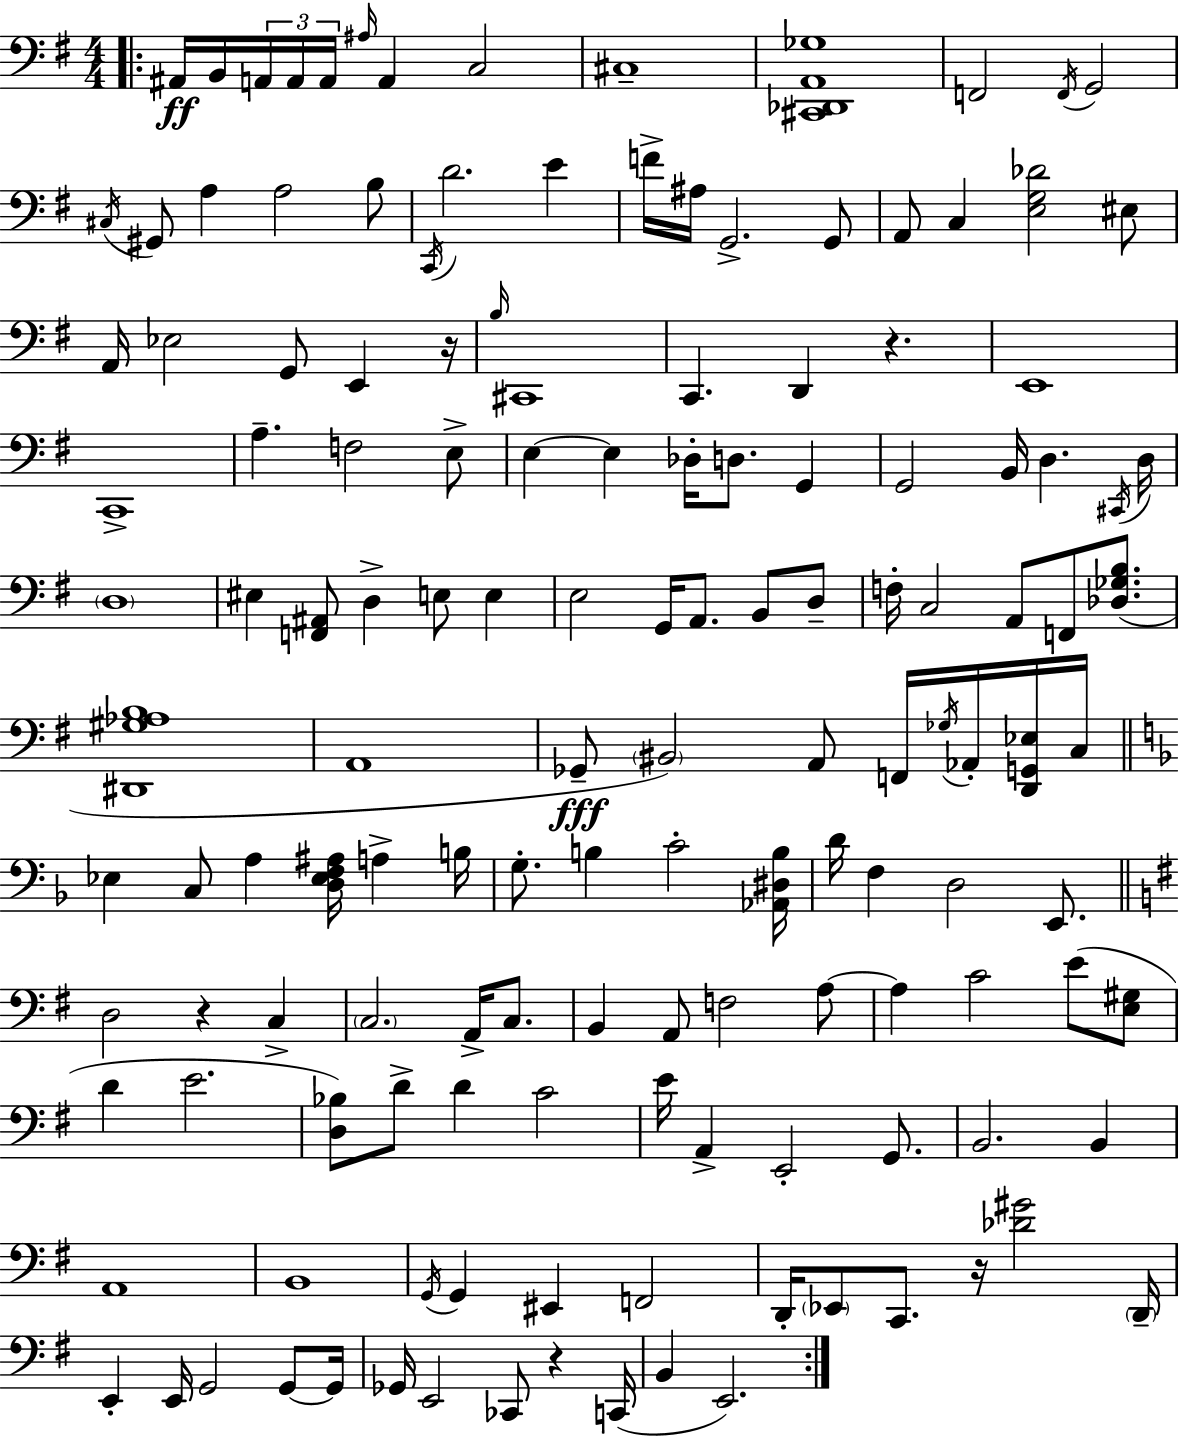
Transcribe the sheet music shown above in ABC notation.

X:1
T:
M:4/4
L:1/8
K:G clef=bass
|: !ff!^A,,/2 B,,/2 (3=A,,/2 =A,,/2 =A,,/2 {^A,/2} =A,,2 C,4 | !tenuto!^C,8 | [^C,,_D,,A,,_G,]8 | =F,,4 {/=F,,/2} G,,4 |
{/^C,/2} ^G,, A,2 A,4 B, | {/C,,/2} D6 E2 | !accent!=F/2 ^A,/2 !accent!G,,6 G,, | A,, C,2 [E,G,_D]4 ^E, |
A,,/2 _E,4 G,, =E,,2 z/2 | {B,/2} ^C,,8 | C,,3 D,,2 z3 | E,,8 |
!accent!C,,8 | !tenuto!A,3 =F,4 !accent!E, | E,2- E,2 ._D,/2 =D,3/2 G,,2 | G,,4 B,,/2 D,3 {/^C,,/2} D,/2 |
D,8 | ^E,2 [=F,,^A,,] !accent!D,2 =E, =E,2 | E,4 G,,/2 A,,3/2 B,, !tenuto!D, | .=F,/2 C,4 A,, =F,, ([_D,_G,B,]3/2 |
[^D,,^G,_A,B,]8 | A,,8 | !fff!!tenuto!_G,, ^B,,4) A,, =F,,/2 {/_G,/2} ._A,,/2 [D,,=G,,_E,]/2 C,/2 ||
K:F clef=bass
_E,2 C, A,2 [D,_E,F,^A,]/2 !accent!=A,2 =B,/2 | .G,3/2 =B,2 .C4 [_A,,^D,=B,]/2 | D/2 F,2 D,4 E,,3/2 ||
K:Em clef=bass
D,4 z2 !accent!C,2 | C,6 !accent!A,,/2 C,3/2 | B,,2 A,, =F,4 A,- | A,2 C4 (E [E,^G,] |
D2 E6 | [D,_B,]) !accent!D D2 C4 | E/2 !accent!A,,2 .E,,4 G,,3/2 | B,,6 B,,2 |
A,,8 | B,,8 | {/G,,/2} G,,2 ^E,,2 =F,,4 | .D,,/2 _E,, C,,3/2 z/2 [_D^G]4 !tenuto!=D,,/2 |
.E,,2 E,,/2 G,,4 G,,- G,,/2 | _G,,/2 E,,4 _C,, z2 (=C,,/2 | B,,2 E,,6) :|